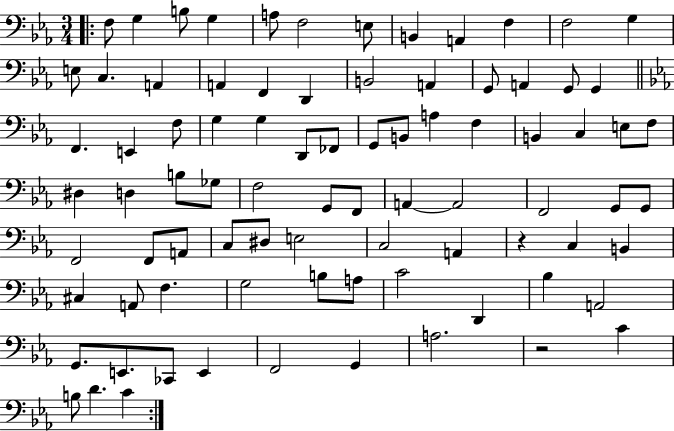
X:1
T:
M:3/4
L:1/8
K:Eb clef=bass
|: F, G,2 =B, G,2 | =A, F,4 =E, | =B,,2 =A,,2 F,2 | F,4 G,2 |
=E, C,3 =A,,2 | =A,,2 F,,2 D,,2 | =B,,4 =A,,2 | G,, =A,,2 G,, G,,2 ||
K:Cm clef=bass
F,,3 =E,,2 F, | G,2 G,2 D,, _F,, | G,, =B,, =A,2 F,2 | =B,,2 C,2 =E, F, |
^D,2 =D,2 =B, _G, | F,4 G,, F,, | =A,,2- =A,,4 | F,,4 G,, G,, |
F,,4 F,, =A,, | C, ^D, =E,4 | C,4 =A,,2 | z2 C,2 =B,,2 |
^C,2 =A,, F,3 | G,4 =B, =A, | C4 D,,2 | B,2 =A,,4 |
G,,3/2 =E,,3/2 _C,, =E,,2 | F,,4 G,,2 | =A,6 | z4 C2 |
=B, D3 C2 :|